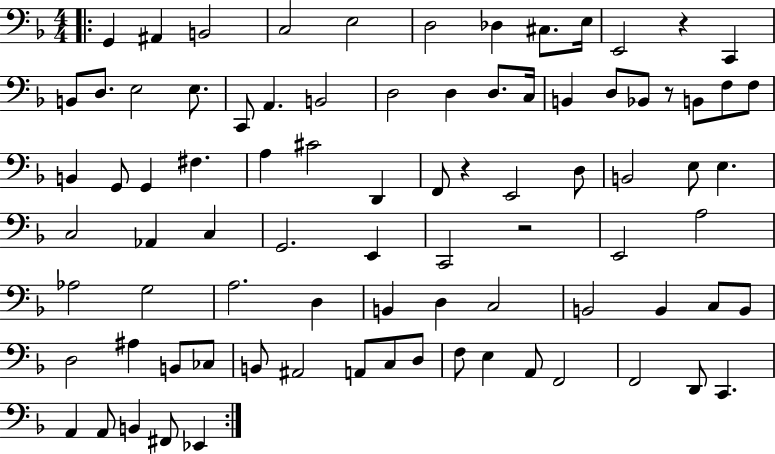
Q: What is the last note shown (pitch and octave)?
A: Eb2